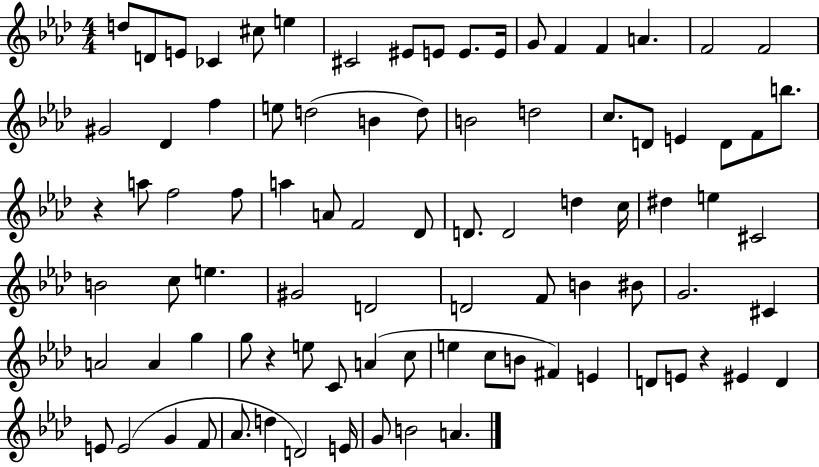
{
  \clef treble
  \numericTimeSignature
  \time 4/4
  \key aes \major
  d''8 d'8 e'8 ces'4 cis''8 e''4 | cis'2 eis'8 e'8 e'8. e'16 | g'8 f'4 f'4 a'4. | f'2 f'2 | \break gis'2 des'4 f''4 | e''8 d''2( b'4 d''8) | b'2 d''2 | c''8. d'8 e'4 d'8 f'8 b''8. | \break r4 a''8 f''2 f''8 | a''4 a'8 f'2 des'8 | d'8. d'2 d''4 c''16 | dis''4 e''4 cis'2 | \break b'2 c''8 e''4. | gis'2 d'2 | d'2 f'8 b'4 bis'8 | g'2. cis'4 | \break a'2 a'4 g''4 | g''8 r4 e''8 c'8 a'4( c''8 | e''4 c''8 b'8 fis'4) e'4 | d'8 e'8 r4 eis'4 d'4 | \break e'8 e'2( g'4 f'8 | aes'8. d''4 d'2) e'16 | g'8 b'2 a'4. | \bar "|."
}